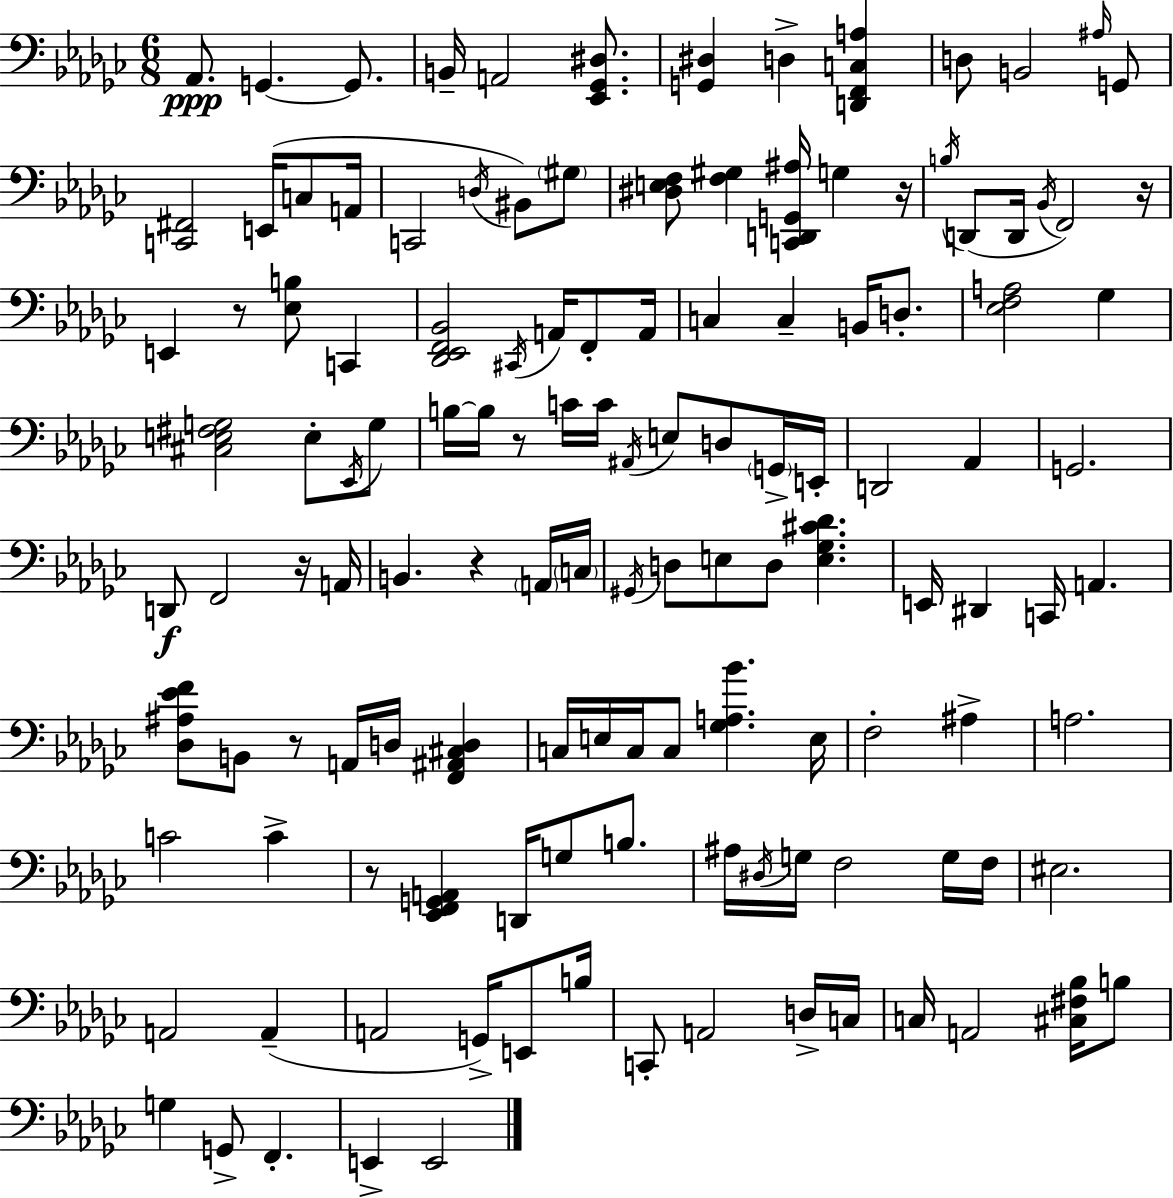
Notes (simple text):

Ab2/e. G2/q. G2/e. B2/s A2/h [Eb2,Gb2,D#3]/e. [G2,D#3]/q D3/q [D2,F2,C3,A3]/q D3/e B2/h {A#3/s} G2/e [C2,F#2]/h E2/s C3/e A2/s C2/h {D3/s} B#2/e G#3/e [D#3,E3,F3]/e [F3,G#3]/q [C2,D2,G2,A#3]/s G3/q R/s {B3/s} D2/e D2/s {Bb2/s} F2/h R/s E2/q R/e [Eb3,B3]/e C2/q [Db2,Eb2,F2,Bb2]/h {C#2/s} A2/s F2/e A2/s C3/q C3/q B2/s D3/e. [Eb3,F3,A3]/h Gb3/q [C#3,E3,F#3,G3]/h E3/e {Eb2/s} G3/e B3/s B3/s R/e C4/s C4/s {A#2/s} E3/e D3/e G2/s E2/s D2/h Ab2/q G2/h. D2/e F2/h R/s A2/s B2/q. R/q A2/s C3/s {G#2/s} D3/e E3/e D3/e [E3,Gb3,C#4,Db4]/q. E2/s D#2/q C2/s A2/q. [Db3,A#3,Eb4,F4]/e B2/e R/e A2/s D3/s [F2,A#2,C#3,D3]/q C3/s E3/s C3/s C3/e [Gb3,A3,Bb4]/q. E3/s F3/h A#3/q A3/h. C4/h C4/q R/e [Eb2,F2,G2,A2]/q D2/s G3/e B3/e. A#3/s {D#3/s} G3/s F3/h G3/s F3/s E#3/h. A2/h A2/q A2/h G2/s E2/e B3/s C2/e A2/h D3/s C3/s C3/s A2/h [C#3,F#3,Bb3]/s B3/e G3/q G2/e F2/q. E2/q E2/h